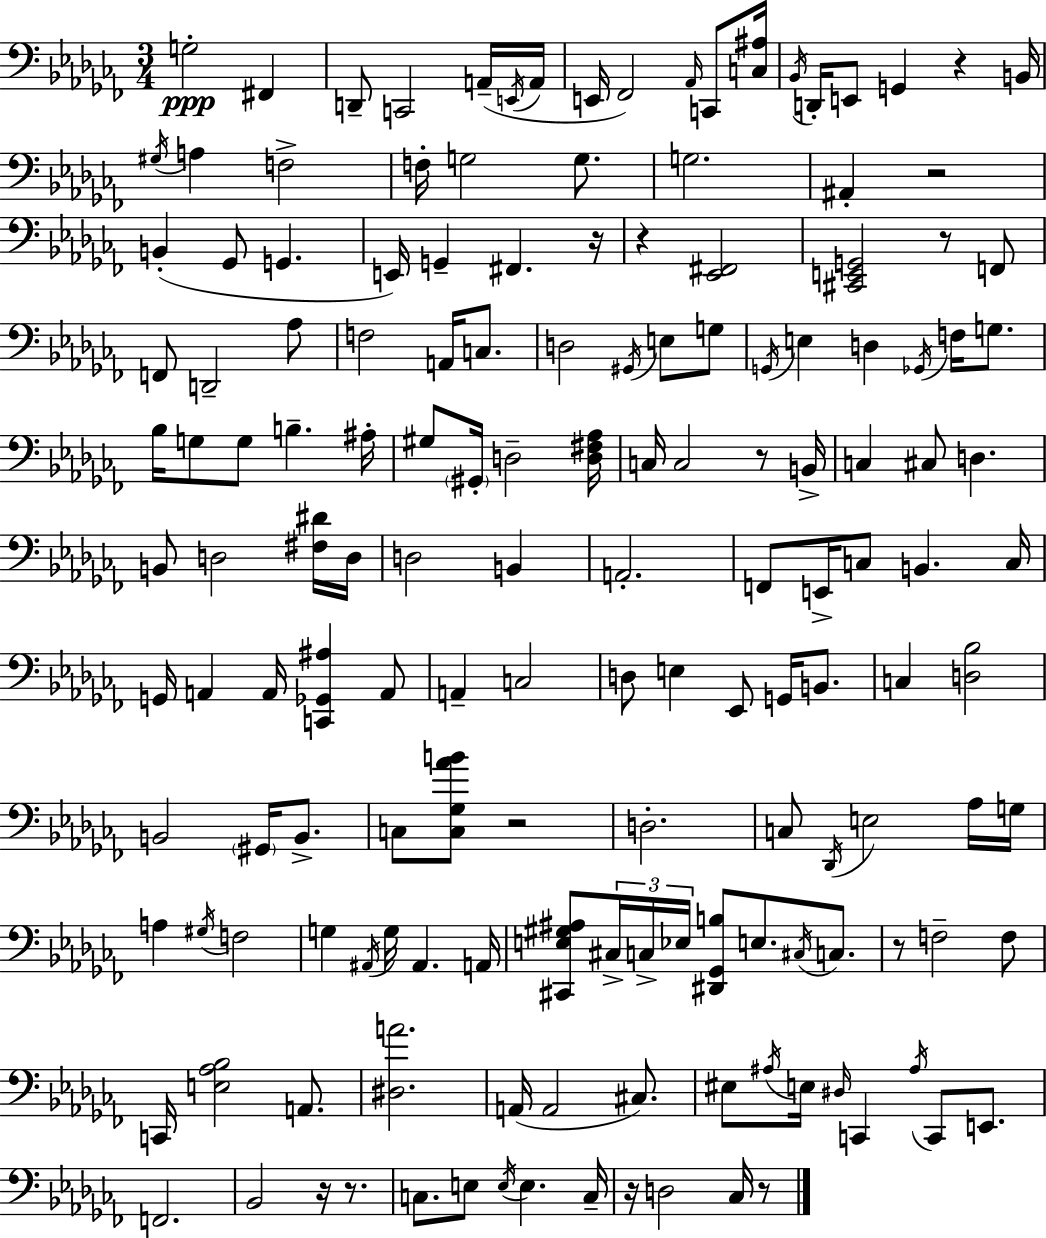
G3/h F#2/q D2/e C2/h A2/s {E2/s} A2/s E2/s Fb2/h {Ab2/s} C2/e [C3,A#3]/s {Bb2/s} D2/s E2/e G2/q R/q B2/s {G#3/s} A3/q F3/h F3/s G3/h G3/e. G3/h. A#2/q R/h B2/q Gb2/e G2/q. E2/s G2/q F#2/q. R/s R/q [Eb2,F#2]/h [C#2,E2,G2]/h R/e F2/e F2/e D2/h Ab3/e F3/h A2/s C3/e. D3/h {G#2/s} E3/e G3/e {G2/s} E3/q D3/q {Gb2/s} F3/s G3/e. Bb3/s G3/e G3/e B3/q. A#3/s G#3/e G#2/s D3/h [D3,F#3,Ab3]/s C3/s C3/h R/e B2/s C3/q C#3/e D3/q. B2/e D3/h [F#3,D#4]/s D3/s D3/h B2/q A2/h. F2/e E2/s C3/e B2/q. C3/s G2/s A2/q A2/s [C2,Gb2,A#3]/q A2/e A2/q C3/h D3/e E3/q Eb2/e G2/s B2/e. C3/q [D3,Bb3]/h B2/h G#2/s B2/e. C3/e [C3,Gb3,Ab4,B4]/e R/h D3/h. C3/e {Db2/s} E3/h Ab3/s G3/s A3/q {G#3/s} F3/h G3/q {A#2/s} G3/s A#2/q. A2/s [C#2,E3,G#3,A#3]/e 3(C#3/s C3/s Eb3/s) [D#2,Gb2,B3]/e E3/e. {C#3/s} C3/e. R/e F3/h F3/e C2/s [E3,Ab3,Bb3]/h A2/e. [D#3,A4]/h. A2/s A2/h C#3/e. E#3/e {A#3/s} E3/s {D#3/s} C2/q {A#3/s} C2/e E2/e. F2/h. Bb2/h R/s R/e. C3/e. E3/e {E3/s} E3/q. C3/s R/s D3/h Cb3/s R/e